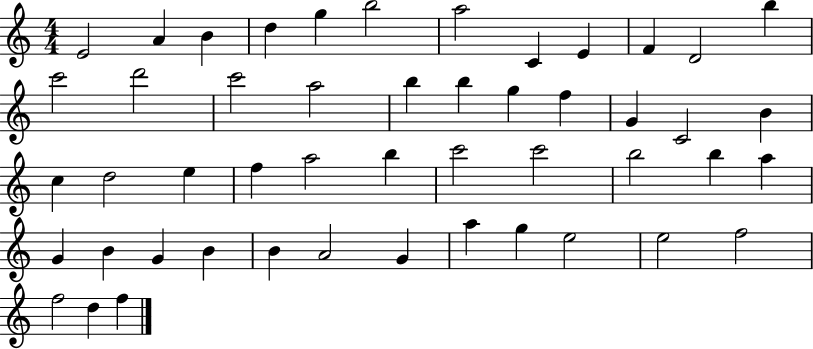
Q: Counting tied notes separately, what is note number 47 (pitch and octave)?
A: F5